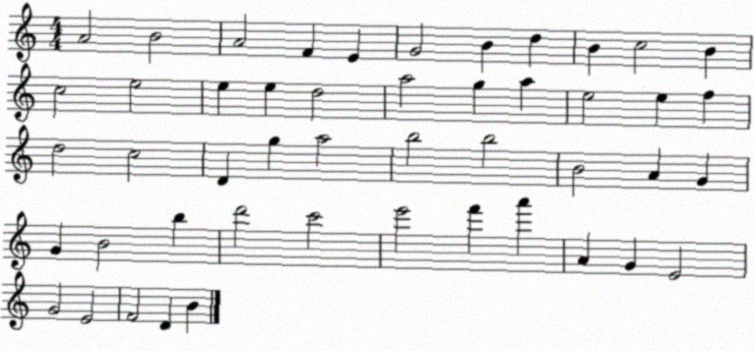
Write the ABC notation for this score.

X:1
T:
M:4/4
L:1/8
K:C
A4 B4 | A4 F2 E2 | G4 B2 d2 | B2 c4 B2 |
c4 e4 | e2 e2 d4 | a4 g2 a2 | e4 e2 f2 |
d4 c4 | D2 g2 a4 | b4 b4 | B4 A2 G2 |
G2 B4 b2 | d'4 c'4 | e'4 f'2 a'2 | A2 G2 E4 |
G4 E4 | F4 D2 B2 |]